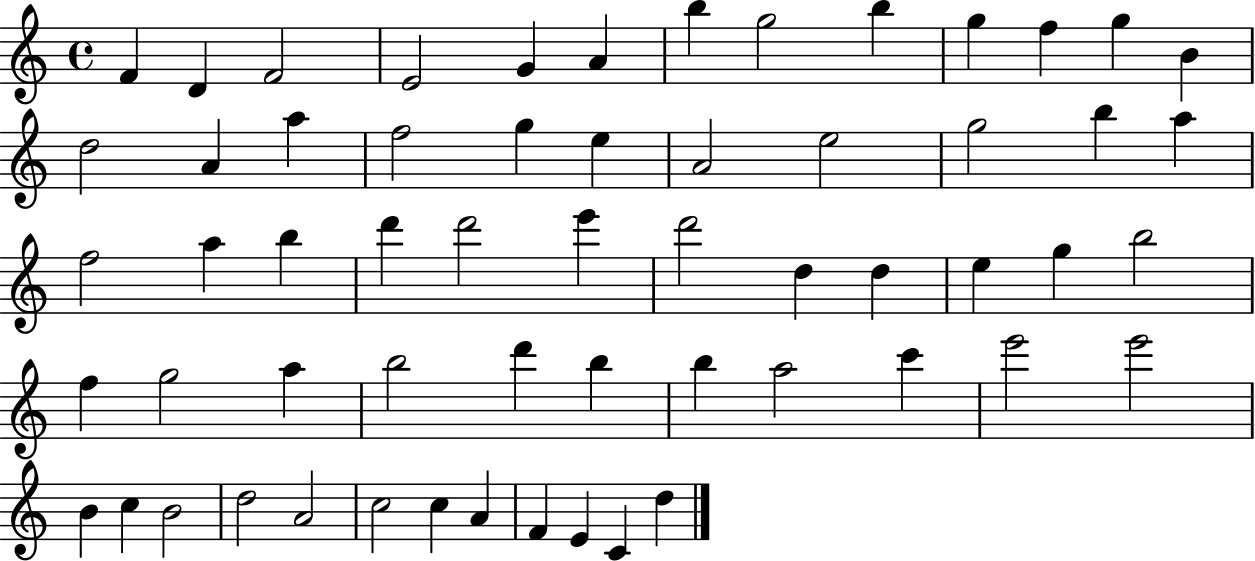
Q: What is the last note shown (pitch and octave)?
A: D5